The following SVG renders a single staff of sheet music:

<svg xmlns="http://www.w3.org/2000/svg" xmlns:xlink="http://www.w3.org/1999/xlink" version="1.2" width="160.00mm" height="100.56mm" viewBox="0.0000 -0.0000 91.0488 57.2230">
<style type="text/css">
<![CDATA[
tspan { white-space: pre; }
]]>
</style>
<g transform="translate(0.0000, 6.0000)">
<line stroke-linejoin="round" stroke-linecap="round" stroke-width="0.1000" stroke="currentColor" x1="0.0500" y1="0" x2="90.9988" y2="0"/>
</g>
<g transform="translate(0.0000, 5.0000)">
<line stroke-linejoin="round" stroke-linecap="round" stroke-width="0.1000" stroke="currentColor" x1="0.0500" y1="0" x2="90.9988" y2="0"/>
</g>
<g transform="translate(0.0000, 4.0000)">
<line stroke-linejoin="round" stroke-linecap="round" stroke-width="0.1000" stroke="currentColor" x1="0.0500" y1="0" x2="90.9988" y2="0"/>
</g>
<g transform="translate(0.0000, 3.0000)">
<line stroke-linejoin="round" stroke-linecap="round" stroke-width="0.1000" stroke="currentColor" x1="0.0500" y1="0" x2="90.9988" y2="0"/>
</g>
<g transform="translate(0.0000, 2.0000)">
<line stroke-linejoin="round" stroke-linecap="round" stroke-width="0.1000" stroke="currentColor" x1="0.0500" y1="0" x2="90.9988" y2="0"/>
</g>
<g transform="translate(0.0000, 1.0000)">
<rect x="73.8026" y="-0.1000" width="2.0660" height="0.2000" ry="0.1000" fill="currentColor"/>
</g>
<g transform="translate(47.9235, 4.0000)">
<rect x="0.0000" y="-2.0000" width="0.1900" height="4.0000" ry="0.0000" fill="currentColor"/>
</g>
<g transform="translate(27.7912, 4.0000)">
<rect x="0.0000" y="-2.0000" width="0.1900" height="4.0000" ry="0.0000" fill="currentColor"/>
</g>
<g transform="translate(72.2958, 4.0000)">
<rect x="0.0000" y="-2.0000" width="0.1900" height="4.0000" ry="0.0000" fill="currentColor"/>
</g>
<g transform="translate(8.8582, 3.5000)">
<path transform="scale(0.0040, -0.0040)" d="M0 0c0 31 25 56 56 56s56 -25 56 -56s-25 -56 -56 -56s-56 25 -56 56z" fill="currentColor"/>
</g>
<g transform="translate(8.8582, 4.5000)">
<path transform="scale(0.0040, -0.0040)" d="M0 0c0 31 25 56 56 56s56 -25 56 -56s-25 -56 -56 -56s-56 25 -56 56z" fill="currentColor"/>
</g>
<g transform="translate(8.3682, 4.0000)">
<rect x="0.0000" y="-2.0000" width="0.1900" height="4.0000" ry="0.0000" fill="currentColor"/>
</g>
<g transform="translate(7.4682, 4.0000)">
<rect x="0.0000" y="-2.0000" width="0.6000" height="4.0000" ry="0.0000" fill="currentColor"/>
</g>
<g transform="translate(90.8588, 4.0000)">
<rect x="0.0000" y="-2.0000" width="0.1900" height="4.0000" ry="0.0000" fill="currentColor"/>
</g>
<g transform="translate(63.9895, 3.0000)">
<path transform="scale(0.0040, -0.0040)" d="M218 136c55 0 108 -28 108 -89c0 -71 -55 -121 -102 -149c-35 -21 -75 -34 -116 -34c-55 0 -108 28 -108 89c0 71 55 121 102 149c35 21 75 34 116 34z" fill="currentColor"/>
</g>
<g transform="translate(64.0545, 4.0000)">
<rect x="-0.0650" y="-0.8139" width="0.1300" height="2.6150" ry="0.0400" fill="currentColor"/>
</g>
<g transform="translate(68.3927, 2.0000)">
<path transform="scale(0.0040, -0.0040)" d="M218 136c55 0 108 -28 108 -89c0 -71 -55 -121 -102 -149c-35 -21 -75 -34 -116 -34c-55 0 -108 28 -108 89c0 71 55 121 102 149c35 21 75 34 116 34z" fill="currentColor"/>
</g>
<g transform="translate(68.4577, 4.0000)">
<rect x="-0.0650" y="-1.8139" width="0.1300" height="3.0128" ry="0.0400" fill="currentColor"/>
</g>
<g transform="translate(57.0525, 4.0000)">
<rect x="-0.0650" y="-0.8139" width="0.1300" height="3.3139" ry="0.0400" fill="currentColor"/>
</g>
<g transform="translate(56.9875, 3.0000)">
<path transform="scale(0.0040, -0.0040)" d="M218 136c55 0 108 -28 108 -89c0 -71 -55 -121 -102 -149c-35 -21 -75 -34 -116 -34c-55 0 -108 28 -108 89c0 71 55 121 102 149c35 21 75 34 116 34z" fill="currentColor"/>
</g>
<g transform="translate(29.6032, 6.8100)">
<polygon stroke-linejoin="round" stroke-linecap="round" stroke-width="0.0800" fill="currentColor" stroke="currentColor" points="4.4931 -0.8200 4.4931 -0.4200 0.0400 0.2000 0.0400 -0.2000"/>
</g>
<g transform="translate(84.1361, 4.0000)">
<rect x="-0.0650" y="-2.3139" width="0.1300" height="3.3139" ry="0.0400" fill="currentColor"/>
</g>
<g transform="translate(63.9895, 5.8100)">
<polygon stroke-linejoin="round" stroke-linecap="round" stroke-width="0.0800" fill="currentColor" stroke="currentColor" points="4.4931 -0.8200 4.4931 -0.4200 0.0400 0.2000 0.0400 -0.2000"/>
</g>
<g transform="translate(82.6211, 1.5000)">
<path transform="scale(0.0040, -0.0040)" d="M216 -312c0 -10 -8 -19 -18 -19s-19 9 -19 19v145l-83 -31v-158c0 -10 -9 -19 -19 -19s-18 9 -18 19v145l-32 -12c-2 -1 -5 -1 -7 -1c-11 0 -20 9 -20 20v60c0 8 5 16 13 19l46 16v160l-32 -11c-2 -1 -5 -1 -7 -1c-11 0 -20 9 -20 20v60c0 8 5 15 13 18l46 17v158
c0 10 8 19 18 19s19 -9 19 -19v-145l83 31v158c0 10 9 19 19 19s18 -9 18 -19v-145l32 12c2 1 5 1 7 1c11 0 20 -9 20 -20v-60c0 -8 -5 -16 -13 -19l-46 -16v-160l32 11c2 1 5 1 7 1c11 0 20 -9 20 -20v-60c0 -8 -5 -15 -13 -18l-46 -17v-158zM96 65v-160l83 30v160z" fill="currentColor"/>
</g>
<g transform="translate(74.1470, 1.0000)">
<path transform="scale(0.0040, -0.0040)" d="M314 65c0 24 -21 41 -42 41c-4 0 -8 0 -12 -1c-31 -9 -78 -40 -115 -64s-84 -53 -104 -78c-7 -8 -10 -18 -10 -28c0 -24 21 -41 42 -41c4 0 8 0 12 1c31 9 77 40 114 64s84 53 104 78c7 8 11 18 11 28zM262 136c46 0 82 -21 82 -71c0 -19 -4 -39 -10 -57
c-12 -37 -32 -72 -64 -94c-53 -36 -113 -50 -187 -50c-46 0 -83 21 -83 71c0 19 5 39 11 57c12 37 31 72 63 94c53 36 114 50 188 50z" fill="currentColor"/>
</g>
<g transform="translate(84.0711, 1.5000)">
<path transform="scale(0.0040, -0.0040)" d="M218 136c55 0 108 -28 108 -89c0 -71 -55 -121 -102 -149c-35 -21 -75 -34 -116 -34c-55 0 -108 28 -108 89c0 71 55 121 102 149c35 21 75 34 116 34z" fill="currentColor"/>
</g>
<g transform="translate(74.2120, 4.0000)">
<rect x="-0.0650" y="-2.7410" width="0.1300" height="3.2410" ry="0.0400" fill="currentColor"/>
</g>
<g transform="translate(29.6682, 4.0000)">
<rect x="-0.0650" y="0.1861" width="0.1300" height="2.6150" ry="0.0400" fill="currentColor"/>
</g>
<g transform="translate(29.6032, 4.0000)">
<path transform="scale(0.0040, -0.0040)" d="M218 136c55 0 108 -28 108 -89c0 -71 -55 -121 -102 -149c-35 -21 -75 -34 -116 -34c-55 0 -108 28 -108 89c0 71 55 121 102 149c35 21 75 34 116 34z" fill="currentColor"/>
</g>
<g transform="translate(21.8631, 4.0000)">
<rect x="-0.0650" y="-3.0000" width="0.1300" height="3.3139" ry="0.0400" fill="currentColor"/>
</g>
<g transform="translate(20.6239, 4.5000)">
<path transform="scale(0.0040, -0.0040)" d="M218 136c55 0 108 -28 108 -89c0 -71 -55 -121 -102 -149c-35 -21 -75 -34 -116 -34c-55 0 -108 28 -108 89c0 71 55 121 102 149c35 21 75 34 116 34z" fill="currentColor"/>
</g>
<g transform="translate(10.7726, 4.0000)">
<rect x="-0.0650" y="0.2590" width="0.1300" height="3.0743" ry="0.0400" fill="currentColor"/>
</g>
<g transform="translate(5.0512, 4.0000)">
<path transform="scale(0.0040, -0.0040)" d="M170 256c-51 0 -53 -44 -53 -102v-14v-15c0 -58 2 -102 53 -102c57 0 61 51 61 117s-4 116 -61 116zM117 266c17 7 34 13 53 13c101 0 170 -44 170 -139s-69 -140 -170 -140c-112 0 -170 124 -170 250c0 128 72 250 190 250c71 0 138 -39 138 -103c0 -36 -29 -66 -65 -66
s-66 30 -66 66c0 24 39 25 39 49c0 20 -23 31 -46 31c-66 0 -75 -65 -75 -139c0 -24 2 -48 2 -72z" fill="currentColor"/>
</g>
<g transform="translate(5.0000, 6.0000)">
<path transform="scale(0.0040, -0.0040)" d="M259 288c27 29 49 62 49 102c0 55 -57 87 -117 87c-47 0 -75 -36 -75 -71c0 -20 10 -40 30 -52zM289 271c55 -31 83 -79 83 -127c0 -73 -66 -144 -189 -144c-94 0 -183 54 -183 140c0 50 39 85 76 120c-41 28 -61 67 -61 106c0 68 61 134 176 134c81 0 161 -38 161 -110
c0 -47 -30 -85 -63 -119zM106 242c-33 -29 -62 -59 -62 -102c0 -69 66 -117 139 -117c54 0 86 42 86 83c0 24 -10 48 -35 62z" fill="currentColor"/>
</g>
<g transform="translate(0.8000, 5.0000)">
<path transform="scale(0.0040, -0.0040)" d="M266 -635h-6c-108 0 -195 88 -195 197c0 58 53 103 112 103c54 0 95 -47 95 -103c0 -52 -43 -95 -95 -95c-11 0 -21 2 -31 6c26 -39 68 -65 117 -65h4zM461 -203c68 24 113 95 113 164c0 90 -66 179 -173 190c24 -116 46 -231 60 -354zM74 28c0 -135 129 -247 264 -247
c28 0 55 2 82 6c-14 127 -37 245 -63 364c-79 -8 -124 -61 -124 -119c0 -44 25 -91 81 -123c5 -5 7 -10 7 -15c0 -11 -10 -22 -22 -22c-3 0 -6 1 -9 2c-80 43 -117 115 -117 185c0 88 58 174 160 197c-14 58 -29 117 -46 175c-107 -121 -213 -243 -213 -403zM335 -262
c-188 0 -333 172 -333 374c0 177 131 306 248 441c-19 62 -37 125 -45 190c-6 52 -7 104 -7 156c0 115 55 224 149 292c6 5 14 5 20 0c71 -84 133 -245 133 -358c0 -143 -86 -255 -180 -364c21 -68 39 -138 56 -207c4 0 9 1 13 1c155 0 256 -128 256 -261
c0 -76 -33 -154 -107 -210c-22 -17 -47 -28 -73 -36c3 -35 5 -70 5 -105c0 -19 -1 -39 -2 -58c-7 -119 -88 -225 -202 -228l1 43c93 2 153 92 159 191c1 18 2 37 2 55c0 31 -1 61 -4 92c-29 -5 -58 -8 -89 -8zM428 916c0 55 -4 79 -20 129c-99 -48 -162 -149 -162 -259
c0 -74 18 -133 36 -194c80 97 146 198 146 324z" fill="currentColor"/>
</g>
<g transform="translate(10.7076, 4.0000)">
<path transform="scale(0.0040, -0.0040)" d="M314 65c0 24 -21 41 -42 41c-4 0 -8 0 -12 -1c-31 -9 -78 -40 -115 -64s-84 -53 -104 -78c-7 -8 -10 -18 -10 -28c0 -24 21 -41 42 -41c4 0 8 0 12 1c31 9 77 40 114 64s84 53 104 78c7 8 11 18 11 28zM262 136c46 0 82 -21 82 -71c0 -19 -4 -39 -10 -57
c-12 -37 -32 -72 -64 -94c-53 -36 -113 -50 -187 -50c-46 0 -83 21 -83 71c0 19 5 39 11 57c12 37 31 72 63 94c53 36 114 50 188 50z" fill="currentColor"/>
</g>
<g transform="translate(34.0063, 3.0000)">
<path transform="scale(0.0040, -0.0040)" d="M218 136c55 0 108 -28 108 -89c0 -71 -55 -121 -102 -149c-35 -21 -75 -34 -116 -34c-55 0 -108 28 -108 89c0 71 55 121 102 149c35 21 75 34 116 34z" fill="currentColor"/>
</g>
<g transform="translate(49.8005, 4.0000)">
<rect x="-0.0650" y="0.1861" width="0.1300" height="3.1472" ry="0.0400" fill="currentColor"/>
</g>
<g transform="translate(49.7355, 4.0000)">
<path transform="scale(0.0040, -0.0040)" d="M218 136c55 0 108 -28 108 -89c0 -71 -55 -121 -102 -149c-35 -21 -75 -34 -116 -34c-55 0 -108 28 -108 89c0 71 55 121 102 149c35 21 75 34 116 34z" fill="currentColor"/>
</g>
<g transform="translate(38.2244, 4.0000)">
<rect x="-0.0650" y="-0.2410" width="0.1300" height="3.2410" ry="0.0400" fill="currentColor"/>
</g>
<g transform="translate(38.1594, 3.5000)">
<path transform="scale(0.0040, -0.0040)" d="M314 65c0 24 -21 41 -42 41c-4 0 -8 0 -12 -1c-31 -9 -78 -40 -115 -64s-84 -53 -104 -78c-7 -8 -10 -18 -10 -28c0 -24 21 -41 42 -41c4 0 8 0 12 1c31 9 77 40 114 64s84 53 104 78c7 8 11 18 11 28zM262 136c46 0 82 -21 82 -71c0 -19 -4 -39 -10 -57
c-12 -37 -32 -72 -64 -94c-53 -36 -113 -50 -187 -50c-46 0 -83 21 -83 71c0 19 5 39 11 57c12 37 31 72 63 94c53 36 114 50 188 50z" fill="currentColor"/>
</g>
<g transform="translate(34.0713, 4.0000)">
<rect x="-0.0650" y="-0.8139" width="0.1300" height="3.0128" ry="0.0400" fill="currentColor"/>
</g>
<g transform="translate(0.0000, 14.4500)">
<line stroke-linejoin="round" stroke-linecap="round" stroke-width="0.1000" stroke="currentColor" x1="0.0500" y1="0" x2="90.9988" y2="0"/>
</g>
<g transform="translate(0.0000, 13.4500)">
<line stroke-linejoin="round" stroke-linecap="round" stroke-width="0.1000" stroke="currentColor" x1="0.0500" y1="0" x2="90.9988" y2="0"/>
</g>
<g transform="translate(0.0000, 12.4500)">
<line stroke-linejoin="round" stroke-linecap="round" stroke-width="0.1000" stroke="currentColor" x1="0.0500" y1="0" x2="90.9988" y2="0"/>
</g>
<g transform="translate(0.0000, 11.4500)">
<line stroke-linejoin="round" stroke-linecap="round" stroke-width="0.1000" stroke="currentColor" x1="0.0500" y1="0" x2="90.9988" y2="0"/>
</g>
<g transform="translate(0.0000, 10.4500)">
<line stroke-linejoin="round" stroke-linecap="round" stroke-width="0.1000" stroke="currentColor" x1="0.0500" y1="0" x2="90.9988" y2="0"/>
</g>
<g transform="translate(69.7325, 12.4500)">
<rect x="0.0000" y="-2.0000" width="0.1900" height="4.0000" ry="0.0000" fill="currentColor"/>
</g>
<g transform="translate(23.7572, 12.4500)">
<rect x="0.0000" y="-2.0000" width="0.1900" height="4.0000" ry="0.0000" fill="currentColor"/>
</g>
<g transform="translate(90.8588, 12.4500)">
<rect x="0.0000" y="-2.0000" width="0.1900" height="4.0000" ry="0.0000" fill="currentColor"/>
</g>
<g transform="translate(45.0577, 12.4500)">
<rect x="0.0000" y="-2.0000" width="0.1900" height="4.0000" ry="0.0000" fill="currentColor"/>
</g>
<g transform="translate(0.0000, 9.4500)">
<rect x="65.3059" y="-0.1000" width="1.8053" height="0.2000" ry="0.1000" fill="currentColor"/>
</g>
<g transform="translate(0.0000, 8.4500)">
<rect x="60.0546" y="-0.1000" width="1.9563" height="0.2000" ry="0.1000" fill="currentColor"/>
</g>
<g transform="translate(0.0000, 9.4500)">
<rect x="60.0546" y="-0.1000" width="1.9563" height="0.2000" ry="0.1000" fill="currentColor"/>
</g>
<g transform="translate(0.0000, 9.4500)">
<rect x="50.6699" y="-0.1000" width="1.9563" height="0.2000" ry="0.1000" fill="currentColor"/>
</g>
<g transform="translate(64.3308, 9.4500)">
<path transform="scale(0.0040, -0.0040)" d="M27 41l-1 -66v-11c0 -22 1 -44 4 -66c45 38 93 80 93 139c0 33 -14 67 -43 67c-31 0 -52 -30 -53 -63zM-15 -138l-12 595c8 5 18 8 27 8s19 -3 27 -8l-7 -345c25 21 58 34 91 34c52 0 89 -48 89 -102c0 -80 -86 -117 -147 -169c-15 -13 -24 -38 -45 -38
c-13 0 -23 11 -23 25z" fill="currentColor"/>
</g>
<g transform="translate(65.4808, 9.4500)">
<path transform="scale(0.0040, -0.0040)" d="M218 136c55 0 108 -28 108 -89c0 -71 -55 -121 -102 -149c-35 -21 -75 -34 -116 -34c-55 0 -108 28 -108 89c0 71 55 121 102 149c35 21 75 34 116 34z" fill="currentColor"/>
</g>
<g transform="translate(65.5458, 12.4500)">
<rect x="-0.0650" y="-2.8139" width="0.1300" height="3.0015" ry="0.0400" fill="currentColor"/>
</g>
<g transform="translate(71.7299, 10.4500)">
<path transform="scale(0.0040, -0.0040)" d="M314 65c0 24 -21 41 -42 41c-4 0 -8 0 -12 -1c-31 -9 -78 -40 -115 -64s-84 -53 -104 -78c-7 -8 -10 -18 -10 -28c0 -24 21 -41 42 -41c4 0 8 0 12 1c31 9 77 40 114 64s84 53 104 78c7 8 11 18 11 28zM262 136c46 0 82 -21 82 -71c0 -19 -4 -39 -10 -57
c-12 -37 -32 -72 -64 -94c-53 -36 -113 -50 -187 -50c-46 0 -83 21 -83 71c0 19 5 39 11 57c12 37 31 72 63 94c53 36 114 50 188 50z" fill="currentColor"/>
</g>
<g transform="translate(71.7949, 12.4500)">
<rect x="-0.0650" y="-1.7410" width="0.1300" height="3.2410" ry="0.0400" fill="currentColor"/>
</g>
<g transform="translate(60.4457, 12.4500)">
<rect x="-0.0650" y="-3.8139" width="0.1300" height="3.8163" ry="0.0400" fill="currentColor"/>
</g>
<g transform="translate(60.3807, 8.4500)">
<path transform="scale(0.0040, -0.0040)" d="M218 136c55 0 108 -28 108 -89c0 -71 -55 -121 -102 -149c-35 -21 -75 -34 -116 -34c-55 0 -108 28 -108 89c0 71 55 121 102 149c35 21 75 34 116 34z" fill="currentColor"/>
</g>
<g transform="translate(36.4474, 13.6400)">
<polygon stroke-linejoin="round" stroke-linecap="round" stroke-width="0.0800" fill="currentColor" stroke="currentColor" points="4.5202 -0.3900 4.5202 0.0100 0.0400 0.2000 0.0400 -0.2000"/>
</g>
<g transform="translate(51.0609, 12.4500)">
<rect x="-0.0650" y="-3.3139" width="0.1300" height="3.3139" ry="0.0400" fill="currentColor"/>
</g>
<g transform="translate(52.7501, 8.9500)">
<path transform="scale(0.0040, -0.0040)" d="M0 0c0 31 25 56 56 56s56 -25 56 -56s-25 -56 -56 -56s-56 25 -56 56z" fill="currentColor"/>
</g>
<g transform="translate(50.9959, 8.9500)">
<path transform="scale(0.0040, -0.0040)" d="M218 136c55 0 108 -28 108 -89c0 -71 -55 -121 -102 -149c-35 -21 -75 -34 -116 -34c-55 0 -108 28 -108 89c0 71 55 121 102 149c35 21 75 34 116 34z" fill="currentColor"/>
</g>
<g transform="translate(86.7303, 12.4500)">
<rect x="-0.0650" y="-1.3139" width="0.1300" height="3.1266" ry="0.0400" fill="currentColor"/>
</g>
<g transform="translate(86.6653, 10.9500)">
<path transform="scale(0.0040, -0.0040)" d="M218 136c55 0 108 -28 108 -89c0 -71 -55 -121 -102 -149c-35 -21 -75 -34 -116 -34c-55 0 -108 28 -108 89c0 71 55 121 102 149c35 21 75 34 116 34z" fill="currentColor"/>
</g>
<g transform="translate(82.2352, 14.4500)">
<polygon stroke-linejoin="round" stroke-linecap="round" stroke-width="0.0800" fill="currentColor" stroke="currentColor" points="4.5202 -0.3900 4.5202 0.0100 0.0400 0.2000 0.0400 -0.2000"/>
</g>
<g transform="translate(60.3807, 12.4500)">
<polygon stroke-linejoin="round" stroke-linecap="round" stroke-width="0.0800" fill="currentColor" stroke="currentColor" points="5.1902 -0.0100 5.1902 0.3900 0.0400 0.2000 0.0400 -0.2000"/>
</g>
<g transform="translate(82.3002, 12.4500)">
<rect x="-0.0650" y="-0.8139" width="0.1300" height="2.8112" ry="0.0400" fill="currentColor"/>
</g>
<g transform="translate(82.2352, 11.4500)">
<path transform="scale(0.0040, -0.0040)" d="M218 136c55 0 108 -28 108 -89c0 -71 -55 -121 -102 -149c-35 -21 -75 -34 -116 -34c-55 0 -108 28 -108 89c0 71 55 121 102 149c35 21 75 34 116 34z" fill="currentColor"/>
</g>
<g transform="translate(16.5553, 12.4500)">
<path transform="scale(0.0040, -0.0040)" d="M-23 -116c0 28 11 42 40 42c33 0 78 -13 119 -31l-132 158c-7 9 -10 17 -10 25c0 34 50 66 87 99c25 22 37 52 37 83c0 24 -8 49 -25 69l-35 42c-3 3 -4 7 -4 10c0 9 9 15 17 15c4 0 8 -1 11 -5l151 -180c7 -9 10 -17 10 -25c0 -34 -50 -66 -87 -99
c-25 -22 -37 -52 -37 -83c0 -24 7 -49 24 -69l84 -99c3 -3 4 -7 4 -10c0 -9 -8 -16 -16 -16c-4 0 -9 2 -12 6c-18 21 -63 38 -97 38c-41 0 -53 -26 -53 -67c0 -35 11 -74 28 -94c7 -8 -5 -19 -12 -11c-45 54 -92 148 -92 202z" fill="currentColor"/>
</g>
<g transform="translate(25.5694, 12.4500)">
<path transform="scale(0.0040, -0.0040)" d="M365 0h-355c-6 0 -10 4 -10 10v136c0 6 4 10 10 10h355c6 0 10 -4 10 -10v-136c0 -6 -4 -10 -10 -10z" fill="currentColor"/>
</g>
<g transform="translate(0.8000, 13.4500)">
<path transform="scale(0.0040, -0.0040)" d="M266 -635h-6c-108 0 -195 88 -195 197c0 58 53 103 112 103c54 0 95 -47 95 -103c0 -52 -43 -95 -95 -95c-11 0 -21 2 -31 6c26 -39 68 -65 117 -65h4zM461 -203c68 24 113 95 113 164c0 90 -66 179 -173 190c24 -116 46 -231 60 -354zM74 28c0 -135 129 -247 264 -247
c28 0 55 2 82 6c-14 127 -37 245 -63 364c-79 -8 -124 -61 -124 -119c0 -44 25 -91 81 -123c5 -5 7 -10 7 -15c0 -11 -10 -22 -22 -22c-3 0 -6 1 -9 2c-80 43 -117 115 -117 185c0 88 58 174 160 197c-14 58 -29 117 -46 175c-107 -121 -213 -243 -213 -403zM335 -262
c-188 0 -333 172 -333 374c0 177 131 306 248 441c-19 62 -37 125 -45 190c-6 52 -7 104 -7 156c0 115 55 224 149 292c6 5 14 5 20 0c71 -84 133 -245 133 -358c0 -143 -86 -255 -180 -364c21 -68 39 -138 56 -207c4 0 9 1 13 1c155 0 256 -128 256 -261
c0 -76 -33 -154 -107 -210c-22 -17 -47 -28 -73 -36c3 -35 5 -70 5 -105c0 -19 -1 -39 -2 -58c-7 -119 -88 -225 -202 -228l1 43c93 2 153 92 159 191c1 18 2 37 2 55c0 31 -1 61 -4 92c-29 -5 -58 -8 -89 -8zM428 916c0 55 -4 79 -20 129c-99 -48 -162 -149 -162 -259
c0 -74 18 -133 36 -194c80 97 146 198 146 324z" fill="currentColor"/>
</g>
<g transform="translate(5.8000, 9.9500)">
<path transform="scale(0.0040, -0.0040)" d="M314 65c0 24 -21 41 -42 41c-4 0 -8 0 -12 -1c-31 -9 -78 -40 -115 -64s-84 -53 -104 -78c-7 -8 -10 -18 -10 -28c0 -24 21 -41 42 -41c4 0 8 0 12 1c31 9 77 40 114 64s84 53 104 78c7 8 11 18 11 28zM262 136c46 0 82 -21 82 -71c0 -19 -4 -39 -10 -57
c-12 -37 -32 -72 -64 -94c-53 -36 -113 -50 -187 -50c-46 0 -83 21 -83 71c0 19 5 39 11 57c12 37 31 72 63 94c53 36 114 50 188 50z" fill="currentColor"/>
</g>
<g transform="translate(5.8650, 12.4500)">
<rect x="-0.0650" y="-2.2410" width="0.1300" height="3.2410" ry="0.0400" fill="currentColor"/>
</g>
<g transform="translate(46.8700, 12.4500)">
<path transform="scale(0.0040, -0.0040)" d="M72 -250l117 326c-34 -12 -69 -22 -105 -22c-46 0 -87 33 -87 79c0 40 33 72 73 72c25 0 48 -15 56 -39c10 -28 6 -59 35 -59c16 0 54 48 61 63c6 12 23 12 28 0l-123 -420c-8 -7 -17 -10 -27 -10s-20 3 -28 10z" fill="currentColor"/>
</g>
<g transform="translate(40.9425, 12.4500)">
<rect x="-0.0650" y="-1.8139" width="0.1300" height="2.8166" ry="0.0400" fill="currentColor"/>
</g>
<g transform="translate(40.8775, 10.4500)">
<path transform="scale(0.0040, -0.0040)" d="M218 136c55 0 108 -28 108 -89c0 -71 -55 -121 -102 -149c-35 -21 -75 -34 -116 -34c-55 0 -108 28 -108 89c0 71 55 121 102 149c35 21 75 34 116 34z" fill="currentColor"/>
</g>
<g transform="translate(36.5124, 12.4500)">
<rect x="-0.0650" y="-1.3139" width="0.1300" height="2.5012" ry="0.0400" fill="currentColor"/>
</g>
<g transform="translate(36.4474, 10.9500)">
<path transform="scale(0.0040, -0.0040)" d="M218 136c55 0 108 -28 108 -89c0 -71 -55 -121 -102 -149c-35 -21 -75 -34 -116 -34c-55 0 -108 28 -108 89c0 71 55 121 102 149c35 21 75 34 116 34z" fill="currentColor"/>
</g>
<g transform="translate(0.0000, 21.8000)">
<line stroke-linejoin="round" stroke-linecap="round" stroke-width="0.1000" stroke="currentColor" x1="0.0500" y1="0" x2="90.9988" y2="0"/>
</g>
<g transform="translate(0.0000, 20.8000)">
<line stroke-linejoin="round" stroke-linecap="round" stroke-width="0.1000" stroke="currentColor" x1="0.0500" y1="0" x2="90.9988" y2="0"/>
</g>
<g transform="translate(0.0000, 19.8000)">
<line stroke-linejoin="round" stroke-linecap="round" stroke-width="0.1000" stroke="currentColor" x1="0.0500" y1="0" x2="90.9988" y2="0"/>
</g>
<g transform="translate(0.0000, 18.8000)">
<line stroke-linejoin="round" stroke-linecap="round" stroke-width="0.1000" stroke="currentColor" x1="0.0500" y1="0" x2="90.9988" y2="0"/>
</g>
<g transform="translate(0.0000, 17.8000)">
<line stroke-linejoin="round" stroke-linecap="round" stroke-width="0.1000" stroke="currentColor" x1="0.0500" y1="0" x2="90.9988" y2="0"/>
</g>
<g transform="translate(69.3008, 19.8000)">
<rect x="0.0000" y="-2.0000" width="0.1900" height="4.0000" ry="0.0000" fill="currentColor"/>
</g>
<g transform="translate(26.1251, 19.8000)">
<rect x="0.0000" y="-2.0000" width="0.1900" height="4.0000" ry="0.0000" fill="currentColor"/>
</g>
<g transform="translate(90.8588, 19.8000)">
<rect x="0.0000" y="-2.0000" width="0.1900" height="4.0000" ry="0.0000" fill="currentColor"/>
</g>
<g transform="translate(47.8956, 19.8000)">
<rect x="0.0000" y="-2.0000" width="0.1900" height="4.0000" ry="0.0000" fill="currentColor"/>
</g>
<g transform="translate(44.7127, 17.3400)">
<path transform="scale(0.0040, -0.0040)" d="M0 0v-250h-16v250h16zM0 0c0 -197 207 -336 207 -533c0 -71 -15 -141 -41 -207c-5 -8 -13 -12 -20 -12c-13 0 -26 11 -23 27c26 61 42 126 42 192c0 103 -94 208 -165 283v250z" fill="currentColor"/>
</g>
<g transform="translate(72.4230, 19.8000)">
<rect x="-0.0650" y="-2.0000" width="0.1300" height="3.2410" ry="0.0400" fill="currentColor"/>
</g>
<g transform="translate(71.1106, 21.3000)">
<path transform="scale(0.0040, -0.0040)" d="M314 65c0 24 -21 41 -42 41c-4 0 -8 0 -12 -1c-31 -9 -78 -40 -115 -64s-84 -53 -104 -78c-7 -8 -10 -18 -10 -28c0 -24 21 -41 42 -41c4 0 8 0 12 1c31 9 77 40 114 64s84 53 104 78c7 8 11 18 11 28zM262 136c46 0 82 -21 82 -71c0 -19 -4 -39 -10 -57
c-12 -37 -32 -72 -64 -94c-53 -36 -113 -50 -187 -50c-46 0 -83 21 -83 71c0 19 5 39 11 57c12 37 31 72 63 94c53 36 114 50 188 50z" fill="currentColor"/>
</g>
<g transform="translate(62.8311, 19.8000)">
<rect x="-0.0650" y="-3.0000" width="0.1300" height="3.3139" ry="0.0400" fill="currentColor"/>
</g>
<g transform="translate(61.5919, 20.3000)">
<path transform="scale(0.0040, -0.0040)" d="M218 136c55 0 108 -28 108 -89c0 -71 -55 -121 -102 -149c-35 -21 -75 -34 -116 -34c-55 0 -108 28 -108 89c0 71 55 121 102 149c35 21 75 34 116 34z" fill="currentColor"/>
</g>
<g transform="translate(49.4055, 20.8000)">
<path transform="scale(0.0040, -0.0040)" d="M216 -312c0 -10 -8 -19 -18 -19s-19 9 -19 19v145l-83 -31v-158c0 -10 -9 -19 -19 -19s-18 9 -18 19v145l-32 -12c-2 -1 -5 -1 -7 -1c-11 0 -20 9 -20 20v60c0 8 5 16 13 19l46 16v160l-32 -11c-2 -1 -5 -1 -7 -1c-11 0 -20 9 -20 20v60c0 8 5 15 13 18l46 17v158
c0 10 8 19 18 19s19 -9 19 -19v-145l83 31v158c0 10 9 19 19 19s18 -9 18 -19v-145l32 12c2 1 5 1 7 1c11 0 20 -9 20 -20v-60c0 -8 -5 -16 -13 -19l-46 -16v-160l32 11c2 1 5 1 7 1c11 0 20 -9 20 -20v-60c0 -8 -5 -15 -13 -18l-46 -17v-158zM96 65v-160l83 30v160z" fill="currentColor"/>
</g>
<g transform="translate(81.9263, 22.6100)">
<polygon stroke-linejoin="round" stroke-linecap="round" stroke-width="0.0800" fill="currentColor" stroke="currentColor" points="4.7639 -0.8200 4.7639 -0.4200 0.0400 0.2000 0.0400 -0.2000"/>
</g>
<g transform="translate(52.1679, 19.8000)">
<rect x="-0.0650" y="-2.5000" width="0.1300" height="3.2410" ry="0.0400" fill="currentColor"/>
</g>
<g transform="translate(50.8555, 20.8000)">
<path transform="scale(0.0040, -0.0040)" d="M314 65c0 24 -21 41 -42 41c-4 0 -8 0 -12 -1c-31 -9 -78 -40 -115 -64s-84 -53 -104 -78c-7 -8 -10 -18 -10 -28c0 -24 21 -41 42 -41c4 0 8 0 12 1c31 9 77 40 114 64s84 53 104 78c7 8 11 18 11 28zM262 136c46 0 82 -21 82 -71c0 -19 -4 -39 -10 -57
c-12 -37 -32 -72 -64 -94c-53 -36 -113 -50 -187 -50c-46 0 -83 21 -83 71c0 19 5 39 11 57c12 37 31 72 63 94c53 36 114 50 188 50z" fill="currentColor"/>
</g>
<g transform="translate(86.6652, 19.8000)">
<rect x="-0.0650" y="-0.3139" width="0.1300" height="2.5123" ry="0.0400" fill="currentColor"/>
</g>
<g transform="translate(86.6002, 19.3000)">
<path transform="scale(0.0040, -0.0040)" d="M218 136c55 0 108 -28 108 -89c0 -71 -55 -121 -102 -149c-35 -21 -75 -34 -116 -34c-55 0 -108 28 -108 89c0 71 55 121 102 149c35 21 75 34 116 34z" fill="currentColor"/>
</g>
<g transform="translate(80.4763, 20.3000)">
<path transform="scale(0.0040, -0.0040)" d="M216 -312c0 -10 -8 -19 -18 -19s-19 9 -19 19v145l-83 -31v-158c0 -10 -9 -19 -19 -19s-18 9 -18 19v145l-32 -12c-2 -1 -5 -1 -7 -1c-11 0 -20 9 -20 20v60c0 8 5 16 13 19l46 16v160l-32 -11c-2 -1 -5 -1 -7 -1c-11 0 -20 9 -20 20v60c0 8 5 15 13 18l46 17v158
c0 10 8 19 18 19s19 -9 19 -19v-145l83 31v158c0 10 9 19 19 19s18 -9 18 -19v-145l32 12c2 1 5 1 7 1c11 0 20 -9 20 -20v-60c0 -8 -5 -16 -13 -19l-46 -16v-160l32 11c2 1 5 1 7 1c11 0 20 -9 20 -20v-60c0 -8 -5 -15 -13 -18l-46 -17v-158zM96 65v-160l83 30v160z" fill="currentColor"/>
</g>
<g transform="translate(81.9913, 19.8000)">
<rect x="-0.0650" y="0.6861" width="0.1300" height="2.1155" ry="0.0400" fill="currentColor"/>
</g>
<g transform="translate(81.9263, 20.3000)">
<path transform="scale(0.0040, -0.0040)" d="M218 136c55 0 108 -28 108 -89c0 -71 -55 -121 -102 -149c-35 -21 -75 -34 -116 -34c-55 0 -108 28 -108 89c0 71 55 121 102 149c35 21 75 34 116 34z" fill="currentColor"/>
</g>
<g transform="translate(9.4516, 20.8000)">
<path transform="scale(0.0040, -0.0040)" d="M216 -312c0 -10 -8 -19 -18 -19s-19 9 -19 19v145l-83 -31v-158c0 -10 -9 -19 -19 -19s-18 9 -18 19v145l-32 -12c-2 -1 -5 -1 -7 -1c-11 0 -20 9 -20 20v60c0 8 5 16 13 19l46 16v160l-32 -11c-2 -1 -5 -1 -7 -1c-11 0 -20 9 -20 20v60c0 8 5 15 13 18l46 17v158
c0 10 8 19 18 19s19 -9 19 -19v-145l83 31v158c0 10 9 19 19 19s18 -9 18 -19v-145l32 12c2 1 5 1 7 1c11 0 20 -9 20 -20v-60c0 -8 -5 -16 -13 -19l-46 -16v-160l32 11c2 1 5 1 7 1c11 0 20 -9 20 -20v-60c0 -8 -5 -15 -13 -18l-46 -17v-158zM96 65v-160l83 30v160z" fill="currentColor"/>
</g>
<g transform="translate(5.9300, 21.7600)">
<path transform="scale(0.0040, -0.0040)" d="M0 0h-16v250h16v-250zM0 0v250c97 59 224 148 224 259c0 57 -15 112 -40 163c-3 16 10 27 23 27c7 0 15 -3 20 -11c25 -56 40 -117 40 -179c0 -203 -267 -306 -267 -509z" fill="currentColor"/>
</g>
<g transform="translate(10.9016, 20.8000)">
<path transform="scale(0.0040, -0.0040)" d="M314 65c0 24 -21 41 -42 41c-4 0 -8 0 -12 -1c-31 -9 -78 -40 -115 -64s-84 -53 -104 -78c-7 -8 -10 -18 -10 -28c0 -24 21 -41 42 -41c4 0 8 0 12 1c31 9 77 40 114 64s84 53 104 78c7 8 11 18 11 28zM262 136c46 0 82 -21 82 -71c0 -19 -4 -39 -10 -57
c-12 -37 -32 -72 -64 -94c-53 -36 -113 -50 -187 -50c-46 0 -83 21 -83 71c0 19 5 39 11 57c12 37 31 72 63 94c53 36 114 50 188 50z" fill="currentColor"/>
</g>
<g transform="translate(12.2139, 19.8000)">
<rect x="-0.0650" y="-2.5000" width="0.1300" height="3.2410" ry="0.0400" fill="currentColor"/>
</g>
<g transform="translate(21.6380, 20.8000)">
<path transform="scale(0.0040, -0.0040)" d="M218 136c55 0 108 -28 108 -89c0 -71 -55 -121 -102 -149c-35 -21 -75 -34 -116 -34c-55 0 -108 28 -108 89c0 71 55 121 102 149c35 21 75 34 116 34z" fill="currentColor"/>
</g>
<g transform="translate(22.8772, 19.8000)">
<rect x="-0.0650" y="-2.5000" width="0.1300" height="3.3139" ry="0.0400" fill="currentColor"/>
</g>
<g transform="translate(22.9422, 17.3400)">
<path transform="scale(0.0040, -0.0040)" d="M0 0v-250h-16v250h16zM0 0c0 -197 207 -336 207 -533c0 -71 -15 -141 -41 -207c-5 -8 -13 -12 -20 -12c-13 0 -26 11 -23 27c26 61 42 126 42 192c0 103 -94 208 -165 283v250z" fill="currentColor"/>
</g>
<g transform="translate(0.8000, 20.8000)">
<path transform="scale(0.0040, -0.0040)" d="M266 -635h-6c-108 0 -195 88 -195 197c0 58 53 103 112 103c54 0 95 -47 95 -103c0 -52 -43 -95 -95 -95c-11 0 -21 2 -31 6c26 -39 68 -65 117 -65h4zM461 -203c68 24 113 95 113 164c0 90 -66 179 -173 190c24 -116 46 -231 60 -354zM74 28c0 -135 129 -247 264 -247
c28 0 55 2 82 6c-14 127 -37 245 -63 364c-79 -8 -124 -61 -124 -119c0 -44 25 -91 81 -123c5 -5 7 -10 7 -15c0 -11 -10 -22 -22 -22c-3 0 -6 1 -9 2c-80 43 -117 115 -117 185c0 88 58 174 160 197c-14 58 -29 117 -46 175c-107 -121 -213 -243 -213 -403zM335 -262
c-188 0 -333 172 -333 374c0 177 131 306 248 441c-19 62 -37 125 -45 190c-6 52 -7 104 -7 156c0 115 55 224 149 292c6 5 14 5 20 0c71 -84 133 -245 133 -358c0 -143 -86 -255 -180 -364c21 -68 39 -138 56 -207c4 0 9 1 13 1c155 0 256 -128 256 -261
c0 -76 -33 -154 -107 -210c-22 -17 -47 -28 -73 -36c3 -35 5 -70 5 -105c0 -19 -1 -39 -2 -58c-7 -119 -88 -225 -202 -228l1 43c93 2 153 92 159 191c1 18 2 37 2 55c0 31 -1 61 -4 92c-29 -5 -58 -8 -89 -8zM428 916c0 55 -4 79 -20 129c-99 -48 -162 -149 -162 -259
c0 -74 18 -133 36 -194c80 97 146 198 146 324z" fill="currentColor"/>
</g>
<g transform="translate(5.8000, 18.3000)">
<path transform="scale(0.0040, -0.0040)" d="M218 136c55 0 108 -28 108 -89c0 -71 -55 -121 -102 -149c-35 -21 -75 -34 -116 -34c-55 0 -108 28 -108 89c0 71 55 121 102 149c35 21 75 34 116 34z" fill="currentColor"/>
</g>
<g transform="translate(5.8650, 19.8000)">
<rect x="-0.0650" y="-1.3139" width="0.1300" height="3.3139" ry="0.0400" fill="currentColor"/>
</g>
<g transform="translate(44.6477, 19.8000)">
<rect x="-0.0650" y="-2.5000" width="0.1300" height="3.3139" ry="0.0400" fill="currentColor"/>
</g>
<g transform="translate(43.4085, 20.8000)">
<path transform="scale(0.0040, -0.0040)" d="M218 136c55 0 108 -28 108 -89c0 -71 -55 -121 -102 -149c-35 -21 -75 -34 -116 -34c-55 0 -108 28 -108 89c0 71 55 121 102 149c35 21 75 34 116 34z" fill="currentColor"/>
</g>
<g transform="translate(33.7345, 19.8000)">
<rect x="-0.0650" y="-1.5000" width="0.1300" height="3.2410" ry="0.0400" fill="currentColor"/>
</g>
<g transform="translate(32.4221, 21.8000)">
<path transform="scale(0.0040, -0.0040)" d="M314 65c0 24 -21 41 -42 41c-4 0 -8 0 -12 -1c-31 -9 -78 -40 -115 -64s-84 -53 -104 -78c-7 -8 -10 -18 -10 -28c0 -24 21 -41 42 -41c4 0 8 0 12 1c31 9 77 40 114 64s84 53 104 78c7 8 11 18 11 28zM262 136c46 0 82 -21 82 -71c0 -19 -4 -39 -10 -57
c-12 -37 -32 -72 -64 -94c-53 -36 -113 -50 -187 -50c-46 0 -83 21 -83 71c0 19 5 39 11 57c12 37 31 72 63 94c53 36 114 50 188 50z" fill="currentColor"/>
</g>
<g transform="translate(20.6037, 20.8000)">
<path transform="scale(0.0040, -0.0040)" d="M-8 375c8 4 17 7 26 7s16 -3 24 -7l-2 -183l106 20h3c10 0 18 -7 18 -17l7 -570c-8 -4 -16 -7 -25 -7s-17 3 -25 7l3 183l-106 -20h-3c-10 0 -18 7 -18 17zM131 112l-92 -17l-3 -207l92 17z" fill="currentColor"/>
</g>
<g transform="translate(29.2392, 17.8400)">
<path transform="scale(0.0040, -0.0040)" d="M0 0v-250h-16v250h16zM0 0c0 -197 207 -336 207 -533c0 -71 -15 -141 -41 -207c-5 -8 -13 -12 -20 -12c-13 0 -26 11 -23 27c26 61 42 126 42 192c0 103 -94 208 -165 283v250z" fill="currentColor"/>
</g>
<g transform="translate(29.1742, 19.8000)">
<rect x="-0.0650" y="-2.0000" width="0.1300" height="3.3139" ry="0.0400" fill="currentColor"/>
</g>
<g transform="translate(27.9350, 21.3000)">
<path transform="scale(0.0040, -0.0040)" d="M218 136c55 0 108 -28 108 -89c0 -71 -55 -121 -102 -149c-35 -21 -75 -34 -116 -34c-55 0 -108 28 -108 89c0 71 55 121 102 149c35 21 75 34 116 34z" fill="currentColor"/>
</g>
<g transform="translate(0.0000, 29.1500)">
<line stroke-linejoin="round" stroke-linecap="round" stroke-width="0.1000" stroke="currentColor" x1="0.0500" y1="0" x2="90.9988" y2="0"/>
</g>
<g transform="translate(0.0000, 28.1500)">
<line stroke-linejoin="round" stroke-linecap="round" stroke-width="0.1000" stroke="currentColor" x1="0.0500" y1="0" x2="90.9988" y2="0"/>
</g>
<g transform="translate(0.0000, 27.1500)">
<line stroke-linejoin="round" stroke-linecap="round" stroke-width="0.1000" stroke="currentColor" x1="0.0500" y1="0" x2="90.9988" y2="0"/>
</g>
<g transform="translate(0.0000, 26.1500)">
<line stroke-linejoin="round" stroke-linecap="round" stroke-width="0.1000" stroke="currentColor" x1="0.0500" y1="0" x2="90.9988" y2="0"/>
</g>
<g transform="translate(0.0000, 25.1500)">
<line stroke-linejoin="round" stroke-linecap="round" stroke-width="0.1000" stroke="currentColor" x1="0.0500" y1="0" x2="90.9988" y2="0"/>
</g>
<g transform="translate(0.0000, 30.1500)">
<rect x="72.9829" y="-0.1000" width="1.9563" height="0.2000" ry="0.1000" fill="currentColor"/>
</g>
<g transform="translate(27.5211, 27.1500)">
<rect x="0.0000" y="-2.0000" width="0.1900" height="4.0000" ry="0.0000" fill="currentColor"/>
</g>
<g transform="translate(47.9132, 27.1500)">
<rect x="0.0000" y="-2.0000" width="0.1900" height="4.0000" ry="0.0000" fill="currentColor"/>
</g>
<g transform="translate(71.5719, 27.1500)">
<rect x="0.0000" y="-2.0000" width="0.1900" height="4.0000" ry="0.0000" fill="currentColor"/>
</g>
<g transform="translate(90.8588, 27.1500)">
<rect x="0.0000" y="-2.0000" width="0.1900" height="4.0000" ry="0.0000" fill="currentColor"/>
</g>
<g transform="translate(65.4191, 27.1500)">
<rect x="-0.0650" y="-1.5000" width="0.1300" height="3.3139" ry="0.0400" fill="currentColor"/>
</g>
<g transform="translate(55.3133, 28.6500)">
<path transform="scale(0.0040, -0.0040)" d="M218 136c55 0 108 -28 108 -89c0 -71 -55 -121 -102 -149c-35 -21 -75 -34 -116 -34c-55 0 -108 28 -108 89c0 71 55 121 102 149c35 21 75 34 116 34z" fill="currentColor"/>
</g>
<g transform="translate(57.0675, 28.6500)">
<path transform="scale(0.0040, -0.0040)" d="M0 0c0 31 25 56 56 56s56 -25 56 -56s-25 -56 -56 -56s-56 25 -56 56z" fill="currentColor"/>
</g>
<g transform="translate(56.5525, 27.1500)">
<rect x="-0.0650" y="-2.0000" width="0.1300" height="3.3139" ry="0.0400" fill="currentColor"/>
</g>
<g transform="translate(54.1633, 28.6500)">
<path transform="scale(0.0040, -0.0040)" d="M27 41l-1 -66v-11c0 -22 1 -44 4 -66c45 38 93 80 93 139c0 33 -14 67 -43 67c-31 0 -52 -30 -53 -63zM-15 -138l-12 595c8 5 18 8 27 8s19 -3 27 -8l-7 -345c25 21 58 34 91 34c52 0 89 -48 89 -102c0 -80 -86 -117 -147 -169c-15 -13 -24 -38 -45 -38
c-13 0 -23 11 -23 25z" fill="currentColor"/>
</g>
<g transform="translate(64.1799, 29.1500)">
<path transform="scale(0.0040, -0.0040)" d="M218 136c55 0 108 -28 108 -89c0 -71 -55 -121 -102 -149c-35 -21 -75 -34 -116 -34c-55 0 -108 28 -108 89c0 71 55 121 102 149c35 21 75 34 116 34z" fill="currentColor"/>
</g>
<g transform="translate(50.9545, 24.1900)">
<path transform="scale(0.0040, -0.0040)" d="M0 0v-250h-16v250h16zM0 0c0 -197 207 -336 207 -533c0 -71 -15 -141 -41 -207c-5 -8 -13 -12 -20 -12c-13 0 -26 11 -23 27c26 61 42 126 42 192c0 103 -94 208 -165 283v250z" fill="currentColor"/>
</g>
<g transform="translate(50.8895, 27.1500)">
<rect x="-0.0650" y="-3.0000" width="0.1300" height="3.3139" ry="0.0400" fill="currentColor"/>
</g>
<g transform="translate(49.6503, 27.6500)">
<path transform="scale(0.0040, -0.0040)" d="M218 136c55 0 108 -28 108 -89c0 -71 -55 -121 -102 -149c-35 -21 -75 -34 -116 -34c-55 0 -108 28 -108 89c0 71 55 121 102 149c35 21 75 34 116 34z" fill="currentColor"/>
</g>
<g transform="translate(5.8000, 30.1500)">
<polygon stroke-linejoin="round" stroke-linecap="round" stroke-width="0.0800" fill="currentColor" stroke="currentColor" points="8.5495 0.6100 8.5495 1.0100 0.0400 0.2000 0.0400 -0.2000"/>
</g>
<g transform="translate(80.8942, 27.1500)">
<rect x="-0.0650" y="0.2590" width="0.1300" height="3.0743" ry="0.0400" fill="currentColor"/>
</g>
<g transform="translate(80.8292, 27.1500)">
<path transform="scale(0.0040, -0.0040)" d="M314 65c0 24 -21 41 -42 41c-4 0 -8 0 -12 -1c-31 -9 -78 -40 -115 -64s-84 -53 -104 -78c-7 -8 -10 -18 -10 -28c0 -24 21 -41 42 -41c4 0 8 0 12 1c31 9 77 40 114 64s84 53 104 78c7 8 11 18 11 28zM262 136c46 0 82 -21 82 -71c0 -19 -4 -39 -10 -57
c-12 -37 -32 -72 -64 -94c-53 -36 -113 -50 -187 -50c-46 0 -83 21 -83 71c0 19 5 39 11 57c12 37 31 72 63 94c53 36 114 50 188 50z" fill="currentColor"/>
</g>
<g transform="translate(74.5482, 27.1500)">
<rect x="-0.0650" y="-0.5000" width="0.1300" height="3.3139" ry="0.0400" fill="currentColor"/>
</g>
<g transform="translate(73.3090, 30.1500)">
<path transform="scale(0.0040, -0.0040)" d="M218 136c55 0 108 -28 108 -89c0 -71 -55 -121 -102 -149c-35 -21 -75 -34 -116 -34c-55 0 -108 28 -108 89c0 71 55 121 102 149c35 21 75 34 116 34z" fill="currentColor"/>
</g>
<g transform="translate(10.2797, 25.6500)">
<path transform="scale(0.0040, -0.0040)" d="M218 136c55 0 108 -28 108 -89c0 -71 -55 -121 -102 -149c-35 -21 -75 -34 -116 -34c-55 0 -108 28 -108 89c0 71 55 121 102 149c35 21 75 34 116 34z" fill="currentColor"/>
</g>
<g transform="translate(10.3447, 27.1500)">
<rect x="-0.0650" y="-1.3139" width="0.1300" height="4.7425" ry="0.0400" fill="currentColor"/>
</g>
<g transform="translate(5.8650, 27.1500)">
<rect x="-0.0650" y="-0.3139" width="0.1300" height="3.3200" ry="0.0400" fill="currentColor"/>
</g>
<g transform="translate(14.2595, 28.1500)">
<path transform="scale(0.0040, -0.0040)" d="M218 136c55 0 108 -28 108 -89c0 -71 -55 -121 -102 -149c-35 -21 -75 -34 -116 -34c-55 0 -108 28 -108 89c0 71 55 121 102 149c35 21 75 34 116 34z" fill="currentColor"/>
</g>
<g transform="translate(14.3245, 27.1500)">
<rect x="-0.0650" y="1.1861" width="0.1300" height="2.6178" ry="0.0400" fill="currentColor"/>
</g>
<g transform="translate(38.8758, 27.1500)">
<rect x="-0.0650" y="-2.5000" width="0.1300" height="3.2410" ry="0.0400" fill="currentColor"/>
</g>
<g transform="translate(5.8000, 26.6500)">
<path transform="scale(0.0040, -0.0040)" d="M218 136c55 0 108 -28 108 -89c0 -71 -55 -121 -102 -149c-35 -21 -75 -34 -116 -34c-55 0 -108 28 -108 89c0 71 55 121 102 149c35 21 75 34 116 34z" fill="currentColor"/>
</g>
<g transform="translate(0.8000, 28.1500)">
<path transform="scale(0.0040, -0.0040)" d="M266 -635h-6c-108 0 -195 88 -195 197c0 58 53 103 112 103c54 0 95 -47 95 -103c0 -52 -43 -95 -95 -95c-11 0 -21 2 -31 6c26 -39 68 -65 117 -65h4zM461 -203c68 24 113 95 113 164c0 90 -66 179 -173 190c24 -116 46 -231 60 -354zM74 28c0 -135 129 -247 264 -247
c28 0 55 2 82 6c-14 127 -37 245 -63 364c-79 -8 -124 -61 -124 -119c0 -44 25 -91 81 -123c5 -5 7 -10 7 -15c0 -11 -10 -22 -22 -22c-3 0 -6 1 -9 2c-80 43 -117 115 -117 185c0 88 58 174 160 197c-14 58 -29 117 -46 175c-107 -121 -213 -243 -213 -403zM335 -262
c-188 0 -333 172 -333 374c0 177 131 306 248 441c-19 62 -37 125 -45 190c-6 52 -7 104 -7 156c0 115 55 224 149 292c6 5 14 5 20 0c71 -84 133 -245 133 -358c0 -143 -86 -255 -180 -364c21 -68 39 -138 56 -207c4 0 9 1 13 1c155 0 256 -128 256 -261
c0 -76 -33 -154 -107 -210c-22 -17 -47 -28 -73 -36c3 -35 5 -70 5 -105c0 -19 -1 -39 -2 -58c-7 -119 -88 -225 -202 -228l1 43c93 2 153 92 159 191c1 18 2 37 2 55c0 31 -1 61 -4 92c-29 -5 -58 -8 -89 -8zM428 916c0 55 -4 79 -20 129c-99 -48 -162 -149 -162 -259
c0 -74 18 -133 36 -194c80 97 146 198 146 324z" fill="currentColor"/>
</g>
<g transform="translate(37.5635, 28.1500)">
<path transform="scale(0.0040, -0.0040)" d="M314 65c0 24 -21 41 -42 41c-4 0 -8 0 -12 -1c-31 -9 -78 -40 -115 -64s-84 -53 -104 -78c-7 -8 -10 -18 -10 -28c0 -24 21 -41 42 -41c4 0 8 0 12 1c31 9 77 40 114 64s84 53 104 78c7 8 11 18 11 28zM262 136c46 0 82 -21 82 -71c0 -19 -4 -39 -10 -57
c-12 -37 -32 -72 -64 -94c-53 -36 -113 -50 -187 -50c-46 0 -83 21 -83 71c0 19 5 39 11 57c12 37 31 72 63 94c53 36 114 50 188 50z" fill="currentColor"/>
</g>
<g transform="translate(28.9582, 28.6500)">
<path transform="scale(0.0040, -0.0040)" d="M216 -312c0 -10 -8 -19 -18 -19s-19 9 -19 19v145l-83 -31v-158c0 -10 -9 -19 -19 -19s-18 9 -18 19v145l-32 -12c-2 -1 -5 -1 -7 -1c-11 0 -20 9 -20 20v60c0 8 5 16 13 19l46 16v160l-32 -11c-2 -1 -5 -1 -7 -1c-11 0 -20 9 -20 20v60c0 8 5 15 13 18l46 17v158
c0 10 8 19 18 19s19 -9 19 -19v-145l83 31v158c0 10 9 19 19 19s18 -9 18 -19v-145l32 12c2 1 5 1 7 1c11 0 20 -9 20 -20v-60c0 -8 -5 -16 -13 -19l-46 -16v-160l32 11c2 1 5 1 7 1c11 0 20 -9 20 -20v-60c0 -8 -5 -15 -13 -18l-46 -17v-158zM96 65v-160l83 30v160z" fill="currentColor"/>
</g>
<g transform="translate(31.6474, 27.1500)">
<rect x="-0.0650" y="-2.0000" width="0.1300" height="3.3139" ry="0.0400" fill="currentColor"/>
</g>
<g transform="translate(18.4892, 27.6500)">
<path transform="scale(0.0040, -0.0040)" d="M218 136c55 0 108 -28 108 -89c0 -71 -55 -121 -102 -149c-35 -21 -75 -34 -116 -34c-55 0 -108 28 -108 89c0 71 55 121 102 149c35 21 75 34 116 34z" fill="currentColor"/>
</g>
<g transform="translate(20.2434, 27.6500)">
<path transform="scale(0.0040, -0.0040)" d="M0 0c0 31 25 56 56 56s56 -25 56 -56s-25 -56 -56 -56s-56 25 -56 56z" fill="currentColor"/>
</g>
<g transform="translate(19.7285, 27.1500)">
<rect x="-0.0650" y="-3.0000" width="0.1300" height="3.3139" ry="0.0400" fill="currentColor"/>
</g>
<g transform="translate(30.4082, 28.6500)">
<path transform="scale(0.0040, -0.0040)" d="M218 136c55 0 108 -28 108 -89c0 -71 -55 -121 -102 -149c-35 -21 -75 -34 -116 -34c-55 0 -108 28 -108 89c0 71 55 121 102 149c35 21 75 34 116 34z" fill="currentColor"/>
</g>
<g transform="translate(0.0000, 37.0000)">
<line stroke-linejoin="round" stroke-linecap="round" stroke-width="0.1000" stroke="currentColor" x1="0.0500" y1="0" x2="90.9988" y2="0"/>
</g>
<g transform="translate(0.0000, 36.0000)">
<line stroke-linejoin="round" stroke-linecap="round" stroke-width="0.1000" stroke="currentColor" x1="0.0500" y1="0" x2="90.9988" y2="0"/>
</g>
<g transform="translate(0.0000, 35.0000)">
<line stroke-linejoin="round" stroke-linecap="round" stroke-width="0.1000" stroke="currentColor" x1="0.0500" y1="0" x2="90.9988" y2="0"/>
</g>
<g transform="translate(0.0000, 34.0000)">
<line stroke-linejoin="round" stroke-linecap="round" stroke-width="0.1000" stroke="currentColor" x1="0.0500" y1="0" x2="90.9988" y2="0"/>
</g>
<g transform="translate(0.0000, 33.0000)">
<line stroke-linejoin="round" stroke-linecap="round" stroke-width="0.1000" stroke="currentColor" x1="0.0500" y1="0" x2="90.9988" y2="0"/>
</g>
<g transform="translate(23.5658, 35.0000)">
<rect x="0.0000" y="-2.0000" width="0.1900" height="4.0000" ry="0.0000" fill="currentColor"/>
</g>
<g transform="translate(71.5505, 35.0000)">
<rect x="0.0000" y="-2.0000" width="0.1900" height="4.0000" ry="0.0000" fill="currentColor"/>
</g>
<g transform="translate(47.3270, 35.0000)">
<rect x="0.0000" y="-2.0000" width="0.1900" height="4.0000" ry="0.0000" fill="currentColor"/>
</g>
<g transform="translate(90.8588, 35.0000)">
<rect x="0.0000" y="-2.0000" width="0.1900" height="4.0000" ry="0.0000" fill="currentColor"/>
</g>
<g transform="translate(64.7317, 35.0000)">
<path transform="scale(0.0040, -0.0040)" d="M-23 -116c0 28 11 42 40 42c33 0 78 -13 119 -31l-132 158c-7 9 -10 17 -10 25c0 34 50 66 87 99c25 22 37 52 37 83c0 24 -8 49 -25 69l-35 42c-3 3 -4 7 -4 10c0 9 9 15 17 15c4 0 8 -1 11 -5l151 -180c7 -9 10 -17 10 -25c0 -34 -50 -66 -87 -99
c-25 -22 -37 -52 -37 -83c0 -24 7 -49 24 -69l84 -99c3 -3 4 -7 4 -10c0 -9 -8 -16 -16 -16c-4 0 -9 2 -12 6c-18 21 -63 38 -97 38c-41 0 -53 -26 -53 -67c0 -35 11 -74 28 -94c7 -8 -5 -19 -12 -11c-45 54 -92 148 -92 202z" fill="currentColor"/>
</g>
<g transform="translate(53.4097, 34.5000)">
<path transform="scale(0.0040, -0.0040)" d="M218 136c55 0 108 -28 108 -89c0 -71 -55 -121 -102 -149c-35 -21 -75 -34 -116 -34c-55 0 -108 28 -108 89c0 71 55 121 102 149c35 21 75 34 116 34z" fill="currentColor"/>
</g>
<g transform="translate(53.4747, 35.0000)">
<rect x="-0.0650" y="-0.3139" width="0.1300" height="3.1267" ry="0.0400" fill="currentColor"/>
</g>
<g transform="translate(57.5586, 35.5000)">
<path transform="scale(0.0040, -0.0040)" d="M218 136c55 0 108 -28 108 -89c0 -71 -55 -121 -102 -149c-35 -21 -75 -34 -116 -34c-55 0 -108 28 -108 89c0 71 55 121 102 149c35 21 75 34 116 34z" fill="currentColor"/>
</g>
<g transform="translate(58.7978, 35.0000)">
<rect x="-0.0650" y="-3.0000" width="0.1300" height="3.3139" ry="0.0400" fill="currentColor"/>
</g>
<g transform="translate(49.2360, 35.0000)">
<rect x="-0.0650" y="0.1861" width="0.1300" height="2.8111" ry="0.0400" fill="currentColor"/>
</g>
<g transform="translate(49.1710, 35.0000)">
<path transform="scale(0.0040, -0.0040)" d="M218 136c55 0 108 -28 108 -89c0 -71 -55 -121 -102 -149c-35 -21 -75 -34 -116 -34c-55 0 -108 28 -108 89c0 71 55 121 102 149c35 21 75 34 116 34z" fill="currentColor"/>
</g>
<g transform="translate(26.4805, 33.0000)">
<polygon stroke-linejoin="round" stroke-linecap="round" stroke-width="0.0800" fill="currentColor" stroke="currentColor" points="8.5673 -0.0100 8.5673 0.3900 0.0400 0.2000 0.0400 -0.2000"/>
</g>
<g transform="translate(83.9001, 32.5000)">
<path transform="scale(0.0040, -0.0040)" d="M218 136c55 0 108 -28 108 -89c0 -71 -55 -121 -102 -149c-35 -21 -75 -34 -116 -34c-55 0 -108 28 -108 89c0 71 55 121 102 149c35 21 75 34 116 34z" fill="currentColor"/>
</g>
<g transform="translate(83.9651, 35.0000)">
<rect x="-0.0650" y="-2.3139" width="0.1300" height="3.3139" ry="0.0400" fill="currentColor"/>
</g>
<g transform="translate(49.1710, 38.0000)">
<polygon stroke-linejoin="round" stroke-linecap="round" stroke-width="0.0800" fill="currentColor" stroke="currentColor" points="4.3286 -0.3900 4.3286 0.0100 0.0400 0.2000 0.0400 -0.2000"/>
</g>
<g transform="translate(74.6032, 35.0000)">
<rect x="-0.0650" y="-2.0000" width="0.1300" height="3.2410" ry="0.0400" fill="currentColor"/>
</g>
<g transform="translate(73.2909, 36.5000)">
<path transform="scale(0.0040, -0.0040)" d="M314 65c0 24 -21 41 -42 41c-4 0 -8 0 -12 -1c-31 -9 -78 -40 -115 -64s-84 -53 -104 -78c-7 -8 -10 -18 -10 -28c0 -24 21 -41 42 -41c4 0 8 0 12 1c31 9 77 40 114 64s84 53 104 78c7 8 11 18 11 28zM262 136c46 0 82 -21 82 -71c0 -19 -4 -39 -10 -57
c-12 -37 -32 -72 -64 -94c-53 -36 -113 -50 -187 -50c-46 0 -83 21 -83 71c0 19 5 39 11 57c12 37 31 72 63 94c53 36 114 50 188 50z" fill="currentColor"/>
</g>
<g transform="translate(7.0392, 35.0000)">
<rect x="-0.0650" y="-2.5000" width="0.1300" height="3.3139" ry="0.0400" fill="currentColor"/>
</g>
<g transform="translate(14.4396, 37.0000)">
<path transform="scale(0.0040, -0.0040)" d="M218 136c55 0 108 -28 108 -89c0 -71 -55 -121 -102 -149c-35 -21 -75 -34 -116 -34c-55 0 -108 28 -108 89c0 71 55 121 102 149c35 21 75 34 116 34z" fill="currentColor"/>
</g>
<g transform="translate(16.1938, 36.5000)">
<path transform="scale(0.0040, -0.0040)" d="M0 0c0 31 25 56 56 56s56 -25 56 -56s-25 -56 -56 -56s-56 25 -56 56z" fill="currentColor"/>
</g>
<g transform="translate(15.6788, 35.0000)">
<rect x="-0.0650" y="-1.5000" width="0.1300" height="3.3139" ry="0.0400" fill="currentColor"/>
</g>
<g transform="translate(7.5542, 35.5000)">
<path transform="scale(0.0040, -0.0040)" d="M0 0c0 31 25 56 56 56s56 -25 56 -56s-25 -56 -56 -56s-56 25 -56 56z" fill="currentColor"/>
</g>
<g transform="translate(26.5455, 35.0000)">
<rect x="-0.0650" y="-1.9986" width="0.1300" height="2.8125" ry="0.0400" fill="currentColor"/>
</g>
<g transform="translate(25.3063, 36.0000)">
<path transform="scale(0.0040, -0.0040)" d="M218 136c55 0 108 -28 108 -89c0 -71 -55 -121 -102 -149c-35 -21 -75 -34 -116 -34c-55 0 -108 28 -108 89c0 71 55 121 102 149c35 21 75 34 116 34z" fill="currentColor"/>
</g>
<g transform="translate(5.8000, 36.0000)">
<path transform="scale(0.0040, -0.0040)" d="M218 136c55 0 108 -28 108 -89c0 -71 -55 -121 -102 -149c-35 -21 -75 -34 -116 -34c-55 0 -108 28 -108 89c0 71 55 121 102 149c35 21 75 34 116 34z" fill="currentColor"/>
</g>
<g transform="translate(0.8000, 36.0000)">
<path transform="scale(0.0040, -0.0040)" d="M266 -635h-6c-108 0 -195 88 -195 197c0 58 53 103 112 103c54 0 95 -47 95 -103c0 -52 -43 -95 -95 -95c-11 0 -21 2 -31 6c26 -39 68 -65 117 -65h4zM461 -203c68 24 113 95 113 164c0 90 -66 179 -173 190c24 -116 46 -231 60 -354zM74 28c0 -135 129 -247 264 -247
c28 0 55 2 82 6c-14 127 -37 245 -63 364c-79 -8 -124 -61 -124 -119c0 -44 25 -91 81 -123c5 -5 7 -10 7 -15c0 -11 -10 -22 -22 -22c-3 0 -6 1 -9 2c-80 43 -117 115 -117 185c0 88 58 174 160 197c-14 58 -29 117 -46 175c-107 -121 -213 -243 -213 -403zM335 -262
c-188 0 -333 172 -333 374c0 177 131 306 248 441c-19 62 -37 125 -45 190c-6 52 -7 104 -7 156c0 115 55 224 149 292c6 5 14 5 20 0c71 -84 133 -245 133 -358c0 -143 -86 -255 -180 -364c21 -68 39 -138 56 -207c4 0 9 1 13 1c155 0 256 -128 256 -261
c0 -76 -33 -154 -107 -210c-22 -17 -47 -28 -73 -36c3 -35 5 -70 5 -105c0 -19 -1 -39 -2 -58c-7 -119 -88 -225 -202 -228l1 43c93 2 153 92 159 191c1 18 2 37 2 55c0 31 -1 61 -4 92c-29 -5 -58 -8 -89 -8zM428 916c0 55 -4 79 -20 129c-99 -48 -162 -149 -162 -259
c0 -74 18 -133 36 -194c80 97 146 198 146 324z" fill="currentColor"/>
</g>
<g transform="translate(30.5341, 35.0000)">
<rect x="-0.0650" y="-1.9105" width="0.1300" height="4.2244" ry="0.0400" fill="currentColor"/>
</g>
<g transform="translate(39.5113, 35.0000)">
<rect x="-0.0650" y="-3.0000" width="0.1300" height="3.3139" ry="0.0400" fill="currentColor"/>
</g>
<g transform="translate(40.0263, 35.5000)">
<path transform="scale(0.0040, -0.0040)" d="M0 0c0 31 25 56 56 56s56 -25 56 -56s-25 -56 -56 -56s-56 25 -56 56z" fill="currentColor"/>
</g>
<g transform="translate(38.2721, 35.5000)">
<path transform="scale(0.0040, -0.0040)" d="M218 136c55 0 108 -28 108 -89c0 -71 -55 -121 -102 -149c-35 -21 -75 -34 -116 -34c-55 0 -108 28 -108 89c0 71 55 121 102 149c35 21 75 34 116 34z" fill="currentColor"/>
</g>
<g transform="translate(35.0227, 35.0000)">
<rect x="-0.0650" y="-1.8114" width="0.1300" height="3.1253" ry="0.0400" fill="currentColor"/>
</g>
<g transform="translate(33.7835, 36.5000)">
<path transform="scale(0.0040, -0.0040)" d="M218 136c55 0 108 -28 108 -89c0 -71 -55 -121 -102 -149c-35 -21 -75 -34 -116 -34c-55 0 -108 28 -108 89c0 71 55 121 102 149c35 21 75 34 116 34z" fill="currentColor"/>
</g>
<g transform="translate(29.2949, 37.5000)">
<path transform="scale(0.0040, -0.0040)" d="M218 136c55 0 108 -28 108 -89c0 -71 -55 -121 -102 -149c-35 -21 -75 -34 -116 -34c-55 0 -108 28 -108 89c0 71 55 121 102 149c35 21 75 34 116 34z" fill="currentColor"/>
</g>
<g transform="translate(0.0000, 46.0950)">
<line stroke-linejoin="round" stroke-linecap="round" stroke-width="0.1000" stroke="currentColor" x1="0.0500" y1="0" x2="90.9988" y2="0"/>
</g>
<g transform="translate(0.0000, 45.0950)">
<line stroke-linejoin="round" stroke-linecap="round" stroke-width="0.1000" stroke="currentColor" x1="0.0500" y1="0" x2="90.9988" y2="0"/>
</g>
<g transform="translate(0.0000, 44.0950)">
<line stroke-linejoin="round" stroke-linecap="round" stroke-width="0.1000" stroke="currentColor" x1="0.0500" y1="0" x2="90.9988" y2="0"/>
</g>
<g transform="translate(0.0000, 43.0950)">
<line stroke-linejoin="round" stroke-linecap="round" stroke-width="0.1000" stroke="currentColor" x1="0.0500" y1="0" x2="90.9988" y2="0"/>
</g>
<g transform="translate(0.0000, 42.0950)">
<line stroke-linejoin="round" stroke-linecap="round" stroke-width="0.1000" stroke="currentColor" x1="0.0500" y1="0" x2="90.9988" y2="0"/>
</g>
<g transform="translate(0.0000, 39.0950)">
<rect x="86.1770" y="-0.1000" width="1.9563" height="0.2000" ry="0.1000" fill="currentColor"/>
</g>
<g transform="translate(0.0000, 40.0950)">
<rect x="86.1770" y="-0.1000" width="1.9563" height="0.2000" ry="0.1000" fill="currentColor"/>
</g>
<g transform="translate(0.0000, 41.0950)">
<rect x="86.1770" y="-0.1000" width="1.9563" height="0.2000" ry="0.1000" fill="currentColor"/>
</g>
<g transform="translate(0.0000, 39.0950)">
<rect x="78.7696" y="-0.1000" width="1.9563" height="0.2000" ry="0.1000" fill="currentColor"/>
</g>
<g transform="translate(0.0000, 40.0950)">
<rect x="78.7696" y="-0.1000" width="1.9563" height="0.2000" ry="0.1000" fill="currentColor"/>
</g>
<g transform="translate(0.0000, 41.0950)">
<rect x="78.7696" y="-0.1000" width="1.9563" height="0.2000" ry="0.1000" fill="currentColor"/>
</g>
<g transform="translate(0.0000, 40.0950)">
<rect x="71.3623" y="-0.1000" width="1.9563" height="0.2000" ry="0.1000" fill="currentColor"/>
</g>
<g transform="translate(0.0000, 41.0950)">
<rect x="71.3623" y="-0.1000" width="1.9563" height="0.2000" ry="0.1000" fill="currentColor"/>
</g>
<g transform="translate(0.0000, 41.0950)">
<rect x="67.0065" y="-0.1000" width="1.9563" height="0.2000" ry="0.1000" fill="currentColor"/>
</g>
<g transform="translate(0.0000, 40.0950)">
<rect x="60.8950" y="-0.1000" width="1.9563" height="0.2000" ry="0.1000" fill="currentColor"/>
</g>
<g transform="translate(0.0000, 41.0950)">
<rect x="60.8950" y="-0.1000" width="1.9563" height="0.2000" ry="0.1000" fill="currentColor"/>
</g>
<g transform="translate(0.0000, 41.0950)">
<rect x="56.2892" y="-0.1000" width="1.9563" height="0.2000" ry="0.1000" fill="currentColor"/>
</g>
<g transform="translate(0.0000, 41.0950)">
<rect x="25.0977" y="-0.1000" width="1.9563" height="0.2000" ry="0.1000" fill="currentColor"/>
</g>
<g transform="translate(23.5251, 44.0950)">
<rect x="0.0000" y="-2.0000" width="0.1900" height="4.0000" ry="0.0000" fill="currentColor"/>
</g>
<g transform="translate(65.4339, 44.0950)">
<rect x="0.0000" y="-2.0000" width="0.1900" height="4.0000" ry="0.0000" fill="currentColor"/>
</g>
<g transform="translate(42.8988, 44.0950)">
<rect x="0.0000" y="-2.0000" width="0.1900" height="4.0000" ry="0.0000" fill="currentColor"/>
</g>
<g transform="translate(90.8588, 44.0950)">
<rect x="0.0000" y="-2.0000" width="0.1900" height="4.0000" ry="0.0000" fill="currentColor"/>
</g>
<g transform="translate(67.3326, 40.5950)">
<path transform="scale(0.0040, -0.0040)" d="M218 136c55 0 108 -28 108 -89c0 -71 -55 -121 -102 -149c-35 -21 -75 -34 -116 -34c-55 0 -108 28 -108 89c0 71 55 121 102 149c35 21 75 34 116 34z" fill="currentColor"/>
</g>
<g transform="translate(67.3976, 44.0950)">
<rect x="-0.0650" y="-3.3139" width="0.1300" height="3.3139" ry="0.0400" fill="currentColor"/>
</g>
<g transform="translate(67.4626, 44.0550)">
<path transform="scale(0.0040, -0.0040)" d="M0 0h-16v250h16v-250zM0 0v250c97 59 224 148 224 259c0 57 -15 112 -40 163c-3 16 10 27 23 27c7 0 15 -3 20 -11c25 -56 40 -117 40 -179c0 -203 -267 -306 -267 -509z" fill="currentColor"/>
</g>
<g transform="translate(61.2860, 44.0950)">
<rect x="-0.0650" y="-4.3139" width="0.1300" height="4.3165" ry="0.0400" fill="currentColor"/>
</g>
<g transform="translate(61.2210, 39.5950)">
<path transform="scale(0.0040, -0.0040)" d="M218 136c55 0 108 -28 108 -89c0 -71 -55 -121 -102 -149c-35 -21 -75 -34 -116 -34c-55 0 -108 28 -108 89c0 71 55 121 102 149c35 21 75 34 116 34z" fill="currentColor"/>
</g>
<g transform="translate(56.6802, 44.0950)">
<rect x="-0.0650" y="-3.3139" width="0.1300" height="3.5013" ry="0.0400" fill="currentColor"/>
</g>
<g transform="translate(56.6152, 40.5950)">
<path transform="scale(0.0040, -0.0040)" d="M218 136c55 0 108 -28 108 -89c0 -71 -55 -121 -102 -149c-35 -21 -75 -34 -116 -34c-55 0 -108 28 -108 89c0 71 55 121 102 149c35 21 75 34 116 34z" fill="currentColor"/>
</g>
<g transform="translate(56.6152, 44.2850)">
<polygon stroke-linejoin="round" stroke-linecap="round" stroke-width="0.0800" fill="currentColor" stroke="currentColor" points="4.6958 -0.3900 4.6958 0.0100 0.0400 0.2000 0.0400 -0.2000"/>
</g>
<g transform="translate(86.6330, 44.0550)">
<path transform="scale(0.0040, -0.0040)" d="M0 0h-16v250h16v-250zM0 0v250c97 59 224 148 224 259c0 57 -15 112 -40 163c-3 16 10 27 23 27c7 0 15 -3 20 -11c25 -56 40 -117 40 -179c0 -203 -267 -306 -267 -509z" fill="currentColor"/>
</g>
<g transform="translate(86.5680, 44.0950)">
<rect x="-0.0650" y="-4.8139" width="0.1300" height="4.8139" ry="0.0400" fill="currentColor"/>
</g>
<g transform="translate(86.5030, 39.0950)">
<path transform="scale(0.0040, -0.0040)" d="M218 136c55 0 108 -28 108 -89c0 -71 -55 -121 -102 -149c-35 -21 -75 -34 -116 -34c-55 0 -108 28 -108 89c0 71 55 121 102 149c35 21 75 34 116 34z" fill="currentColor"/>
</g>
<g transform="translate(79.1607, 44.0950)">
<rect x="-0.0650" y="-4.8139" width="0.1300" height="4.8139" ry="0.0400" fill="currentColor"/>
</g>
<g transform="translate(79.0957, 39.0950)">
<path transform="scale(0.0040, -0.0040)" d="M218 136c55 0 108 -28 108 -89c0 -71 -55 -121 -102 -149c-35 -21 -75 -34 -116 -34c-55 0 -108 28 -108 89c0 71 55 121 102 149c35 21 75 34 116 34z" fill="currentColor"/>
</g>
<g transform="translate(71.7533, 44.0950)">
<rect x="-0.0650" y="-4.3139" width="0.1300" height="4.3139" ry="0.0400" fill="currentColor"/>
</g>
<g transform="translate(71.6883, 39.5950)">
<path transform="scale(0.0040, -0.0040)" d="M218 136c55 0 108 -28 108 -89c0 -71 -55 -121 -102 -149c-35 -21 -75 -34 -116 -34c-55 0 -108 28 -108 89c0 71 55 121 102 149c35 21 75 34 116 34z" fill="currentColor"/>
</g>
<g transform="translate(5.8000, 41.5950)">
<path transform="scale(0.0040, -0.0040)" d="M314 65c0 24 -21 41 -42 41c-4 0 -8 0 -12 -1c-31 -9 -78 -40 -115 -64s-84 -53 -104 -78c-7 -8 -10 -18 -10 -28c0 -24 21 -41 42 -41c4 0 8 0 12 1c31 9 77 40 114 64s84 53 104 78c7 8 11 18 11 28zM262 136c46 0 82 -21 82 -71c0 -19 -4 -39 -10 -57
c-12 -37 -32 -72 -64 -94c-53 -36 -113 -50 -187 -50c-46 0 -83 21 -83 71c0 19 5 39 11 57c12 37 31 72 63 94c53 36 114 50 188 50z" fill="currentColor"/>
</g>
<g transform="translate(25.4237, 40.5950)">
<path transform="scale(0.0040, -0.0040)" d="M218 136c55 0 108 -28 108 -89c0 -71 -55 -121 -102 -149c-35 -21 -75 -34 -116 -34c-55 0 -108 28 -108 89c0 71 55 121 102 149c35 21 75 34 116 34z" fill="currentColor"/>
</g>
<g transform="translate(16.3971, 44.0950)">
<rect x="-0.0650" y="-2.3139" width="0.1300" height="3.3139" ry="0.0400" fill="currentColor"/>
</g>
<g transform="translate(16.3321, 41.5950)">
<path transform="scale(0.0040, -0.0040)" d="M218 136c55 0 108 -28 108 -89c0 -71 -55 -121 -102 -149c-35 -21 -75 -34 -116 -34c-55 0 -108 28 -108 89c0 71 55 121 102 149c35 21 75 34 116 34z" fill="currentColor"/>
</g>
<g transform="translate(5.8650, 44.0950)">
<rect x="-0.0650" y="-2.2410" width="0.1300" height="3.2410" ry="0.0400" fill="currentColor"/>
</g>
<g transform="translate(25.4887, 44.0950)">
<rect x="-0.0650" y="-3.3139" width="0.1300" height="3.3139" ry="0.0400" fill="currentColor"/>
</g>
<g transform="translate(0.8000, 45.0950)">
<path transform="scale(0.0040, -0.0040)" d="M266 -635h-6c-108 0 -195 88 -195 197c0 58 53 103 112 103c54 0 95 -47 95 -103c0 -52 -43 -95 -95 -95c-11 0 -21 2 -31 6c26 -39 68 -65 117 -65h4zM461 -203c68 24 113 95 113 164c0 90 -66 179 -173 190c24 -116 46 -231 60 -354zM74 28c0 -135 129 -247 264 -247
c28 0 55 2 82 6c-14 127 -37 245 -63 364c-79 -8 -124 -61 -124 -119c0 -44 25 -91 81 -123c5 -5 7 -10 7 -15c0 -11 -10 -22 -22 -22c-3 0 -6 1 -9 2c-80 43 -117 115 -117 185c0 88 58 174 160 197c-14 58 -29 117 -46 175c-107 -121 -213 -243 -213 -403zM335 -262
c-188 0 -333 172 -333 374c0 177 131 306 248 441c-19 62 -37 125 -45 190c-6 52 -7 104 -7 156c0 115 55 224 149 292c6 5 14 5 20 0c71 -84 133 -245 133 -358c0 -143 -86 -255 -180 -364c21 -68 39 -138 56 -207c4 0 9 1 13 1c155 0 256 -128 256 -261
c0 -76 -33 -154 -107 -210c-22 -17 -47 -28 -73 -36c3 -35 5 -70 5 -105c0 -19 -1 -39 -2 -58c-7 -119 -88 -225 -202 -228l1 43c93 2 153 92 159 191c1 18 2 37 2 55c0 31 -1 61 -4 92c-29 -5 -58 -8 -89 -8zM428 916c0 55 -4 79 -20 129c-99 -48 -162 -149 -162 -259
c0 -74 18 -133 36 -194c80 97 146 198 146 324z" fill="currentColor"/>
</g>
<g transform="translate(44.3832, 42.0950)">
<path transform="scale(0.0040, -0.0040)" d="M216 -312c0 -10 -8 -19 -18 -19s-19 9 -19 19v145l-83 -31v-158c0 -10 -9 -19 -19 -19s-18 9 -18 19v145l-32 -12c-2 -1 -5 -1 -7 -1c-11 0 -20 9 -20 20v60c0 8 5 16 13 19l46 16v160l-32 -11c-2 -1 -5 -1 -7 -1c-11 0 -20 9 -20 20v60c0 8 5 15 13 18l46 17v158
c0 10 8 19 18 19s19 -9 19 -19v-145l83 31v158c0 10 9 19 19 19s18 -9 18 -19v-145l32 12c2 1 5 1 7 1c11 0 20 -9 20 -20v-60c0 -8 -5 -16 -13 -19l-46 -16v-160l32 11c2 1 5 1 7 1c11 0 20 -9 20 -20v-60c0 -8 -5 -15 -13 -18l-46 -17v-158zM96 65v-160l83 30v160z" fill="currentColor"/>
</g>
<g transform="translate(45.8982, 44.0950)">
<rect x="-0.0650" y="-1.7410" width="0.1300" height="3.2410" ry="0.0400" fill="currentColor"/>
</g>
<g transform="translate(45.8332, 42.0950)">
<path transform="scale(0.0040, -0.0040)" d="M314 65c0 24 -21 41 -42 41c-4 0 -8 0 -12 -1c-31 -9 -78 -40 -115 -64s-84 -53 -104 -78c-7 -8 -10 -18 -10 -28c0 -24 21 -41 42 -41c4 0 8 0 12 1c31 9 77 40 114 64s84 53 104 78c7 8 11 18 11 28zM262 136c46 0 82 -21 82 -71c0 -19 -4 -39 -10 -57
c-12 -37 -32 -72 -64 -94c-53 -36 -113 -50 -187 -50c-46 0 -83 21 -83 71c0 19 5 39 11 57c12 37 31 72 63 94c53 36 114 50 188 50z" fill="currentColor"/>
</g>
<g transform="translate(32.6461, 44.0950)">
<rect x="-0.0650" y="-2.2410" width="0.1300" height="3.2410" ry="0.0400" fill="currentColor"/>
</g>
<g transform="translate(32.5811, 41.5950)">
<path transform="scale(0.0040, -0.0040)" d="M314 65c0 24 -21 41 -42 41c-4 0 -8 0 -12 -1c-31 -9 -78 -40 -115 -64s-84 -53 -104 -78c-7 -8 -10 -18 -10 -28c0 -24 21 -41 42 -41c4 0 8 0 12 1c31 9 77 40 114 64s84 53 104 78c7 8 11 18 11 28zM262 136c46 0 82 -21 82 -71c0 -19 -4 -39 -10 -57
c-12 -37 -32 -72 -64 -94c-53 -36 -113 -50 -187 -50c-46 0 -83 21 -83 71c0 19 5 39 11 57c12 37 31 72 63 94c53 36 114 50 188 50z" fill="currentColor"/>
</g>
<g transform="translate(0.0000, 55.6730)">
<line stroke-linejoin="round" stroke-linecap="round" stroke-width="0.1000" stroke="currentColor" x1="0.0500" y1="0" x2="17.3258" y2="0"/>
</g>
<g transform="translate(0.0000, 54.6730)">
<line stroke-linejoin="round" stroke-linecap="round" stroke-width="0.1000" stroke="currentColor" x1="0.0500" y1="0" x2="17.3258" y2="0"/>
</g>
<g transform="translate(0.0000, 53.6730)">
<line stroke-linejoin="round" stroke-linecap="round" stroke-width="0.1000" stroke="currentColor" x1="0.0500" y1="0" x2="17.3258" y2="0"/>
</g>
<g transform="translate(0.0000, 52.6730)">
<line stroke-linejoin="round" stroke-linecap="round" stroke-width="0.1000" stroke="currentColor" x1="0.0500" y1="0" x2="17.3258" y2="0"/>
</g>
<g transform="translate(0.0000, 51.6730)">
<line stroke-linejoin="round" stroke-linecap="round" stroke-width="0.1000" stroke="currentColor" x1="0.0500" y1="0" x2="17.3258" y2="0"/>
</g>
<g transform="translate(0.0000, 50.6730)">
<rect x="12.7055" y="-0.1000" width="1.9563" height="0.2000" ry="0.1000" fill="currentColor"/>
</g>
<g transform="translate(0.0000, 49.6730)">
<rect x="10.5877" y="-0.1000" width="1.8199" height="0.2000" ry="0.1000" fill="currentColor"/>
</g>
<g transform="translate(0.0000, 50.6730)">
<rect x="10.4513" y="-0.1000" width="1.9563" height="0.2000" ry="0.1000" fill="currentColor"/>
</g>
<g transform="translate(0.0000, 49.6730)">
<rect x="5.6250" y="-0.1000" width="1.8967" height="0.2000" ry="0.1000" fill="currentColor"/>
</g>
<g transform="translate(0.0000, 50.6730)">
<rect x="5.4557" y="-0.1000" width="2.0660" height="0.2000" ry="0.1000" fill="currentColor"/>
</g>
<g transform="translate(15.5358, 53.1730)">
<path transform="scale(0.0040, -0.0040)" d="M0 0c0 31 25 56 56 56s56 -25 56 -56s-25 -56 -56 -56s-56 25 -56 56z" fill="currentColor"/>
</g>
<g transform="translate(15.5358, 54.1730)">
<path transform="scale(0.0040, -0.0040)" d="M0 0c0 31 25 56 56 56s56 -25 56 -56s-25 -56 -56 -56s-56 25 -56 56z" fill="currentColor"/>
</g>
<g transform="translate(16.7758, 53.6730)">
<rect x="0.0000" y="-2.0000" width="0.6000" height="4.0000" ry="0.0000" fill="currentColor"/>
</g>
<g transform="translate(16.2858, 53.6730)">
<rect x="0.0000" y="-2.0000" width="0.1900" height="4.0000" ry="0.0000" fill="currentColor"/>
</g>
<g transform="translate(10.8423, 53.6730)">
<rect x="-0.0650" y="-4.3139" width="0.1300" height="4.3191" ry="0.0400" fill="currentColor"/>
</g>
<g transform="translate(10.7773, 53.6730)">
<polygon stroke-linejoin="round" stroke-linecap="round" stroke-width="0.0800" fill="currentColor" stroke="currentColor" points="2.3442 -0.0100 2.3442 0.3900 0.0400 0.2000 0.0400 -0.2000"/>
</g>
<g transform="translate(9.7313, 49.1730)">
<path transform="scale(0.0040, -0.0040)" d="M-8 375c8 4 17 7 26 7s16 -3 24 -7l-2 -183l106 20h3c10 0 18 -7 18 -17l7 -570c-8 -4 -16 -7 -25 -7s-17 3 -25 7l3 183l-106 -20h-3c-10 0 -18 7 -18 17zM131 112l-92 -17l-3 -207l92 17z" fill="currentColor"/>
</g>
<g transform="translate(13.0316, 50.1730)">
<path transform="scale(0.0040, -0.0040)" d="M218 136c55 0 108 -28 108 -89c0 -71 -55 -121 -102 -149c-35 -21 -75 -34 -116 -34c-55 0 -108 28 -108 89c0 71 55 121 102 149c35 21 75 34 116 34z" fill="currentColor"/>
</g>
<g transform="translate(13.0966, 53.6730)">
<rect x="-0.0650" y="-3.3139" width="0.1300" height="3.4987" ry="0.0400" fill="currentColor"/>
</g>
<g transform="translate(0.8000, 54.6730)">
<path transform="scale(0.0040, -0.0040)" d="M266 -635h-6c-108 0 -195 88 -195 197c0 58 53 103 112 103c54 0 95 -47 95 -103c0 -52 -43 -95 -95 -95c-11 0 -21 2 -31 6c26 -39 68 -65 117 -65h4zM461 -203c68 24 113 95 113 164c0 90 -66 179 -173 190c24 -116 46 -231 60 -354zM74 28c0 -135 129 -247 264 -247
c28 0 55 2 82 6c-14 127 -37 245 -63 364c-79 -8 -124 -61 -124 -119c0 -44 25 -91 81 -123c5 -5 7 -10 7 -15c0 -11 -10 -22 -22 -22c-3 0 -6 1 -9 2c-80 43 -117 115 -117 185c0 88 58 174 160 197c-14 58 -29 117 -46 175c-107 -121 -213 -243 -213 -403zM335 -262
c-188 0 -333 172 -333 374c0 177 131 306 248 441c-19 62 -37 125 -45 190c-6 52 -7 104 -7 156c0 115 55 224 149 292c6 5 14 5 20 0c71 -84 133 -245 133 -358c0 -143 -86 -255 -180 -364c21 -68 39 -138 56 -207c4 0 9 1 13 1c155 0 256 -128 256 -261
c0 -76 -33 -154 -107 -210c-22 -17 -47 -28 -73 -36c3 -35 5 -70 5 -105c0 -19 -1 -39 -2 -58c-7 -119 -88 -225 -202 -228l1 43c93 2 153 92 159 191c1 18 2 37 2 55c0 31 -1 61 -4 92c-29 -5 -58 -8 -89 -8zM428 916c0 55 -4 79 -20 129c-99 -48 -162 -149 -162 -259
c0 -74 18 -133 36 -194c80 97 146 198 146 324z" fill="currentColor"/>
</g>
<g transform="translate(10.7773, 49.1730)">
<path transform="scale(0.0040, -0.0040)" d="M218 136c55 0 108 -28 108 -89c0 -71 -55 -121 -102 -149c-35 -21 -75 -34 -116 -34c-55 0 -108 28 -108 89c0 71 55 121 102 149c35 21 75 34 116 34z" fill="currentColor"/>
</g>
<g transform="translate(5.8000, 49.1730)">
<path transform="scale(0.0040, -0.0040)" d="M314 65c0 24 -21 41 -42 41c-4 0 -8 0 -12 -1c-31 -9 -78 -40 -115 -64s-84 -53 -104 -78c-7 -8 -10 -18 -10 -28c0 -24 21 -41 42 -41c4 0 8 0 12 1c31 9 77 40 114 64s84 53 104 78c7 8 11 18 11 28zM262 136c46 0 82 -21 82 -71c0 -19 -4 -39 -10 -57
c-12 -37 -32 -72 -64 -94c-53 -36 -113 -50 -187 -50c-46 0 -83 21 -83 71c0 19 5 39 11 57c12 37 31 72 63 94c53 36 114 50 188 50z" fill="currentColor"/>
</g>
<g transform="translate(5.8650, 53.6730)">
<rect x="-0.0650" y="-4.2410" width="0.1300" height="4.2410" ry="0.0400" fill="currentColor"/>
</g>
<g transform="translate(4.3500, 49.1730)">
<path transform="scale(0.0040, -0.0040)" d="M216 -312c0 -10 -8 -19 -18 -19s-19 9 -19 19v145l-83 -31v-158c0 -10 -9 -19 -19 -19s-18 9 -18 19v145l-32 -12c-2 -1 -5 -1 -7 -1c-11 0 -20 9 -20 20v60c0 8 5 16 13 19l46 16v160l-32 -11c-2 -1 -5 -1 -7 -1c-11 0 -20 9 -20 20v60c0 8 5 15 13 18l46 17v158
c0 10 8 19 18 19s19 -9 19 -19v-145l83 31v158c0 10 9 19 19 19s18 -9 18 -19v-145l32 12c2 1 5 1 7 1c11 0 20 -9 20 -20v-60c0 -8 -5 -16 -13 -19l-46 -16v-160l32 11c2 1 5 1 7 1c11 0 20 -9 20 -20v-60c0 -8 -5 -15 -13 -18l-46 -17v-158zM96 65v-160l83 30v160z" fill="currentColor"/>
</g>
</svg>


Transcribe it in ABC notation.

X:1
T:
M:6/8
L:1/8
K:C
|: B4 A2 | B d c4 | B2 d2 d f | a4 ^g2 |
g4 z2 | z4 e f | z b3 c' _a | f4 d e |
e ^G4 =G | F E4 G | ^G4 A2 | F4 ^A c |
c e G A3 | ^F2 G4 | A _F3 E2 | C2 B4 |
G3 E3 | G D F A3 | B c A2 z2 | F4 g2 |
g4 g2 | b2 g4 | ^f4 b d' | b d'2 e'2 e' |
^d'4 =d' b :|